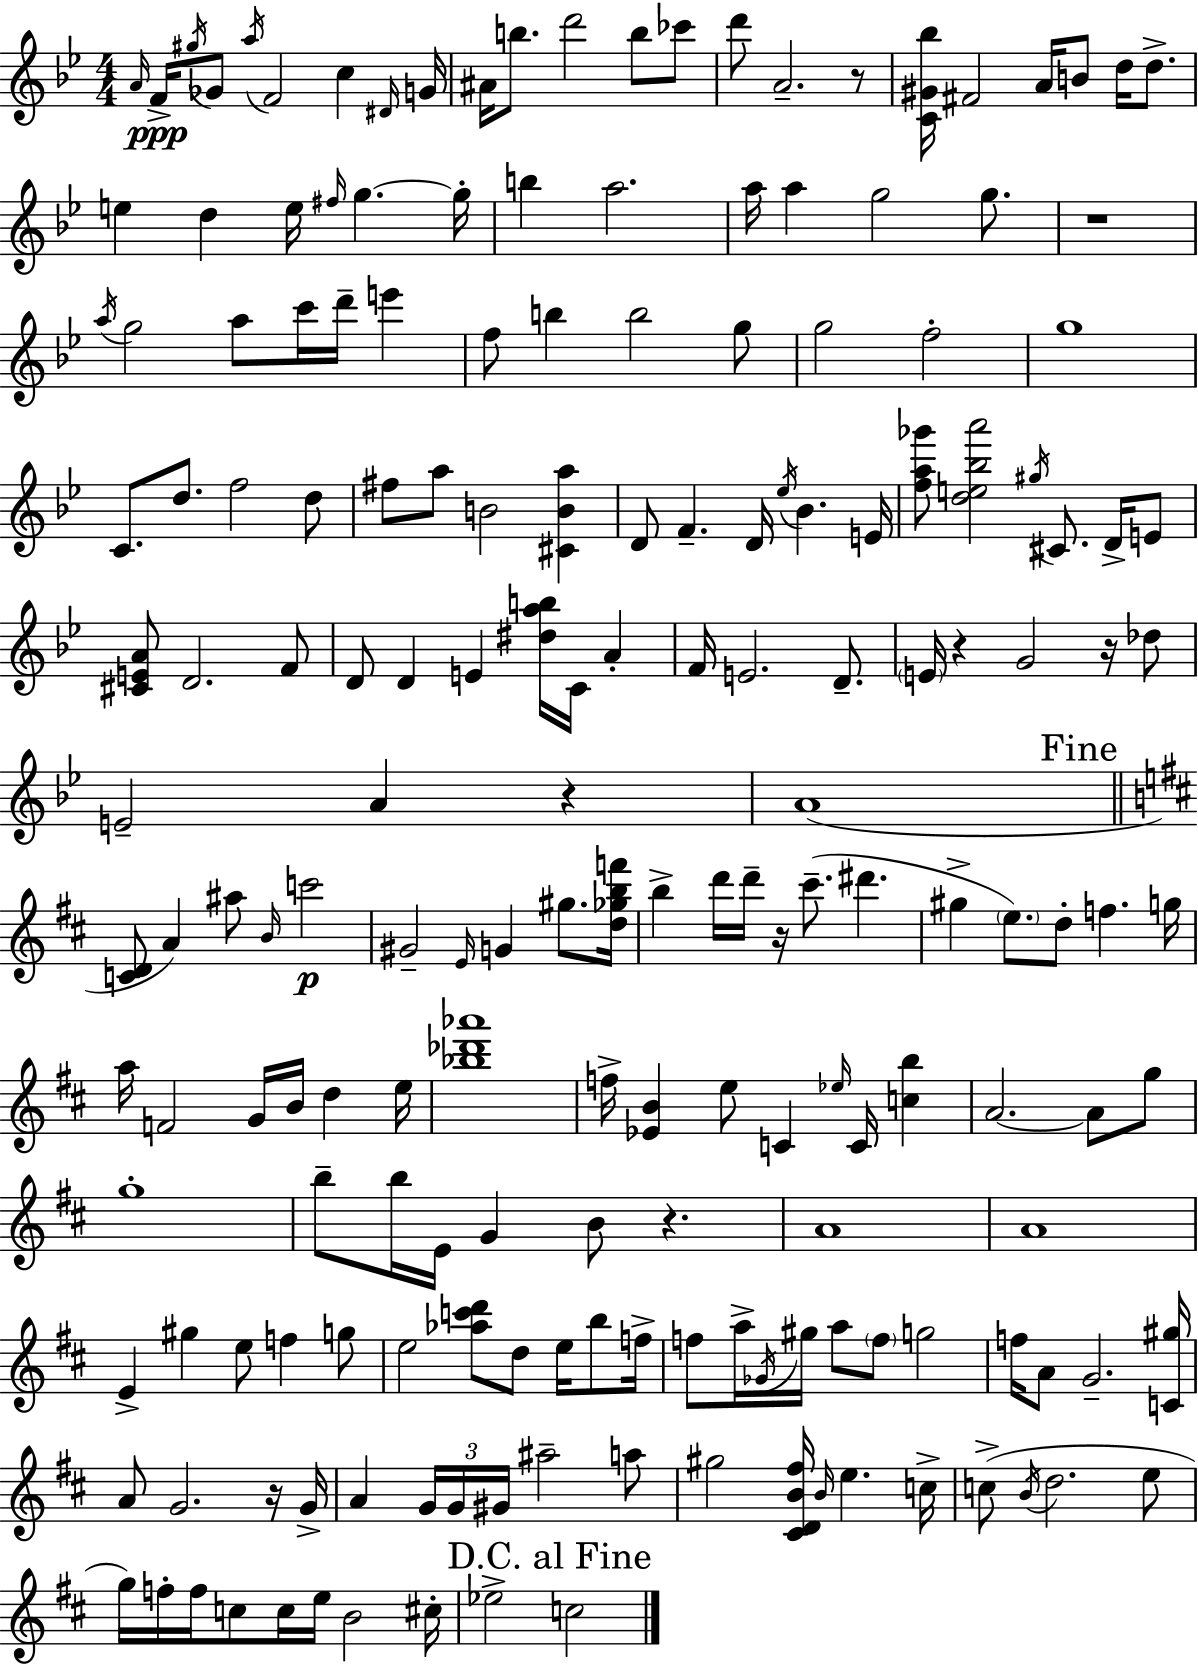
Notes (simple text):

{A4/s} F4/s {G#5/s} Gb4/e {A5/s} F4/h C5/q {D#4/s} G4/s A#4/s B5/e. D6/h B5/e Cb6/e D6/e A4/h. R/e [C4,G#4,Bb5]/s F#4/h A4/s B4/e D5/s D5/e. E5/q D5/q E5/s {F#5/s} G5/q. G5/s B5/q A5/h. A5/s A5/q G5/h G5/e. R/w {A5/s} G5/h A5/e C6/s D6/s E6/q F5/e B5/q B5/h G5/e G5/h F5/h G5/w C4/e. D5/e. F5/h D5/e F#5/e A5/e B4/h [C#4,B4,A5]/q D4/e F4/q. D4/s {Eb5/s} Bb4/q. E4/s [F5,A5,Gb6]/e [D5,E5,Bb5,A6]/h {G#5/s} C#4/e. D4/s E4/e [C#4,E4,A4]/e D4/h. F4/e D4/e D4/q E4/q [D#5,A5,B5]/s C4/s A4/q F4/s E4/h. D4/e. E4/s R/q G4/h R/s Db5/e E4/h A4/q R/q A4/w [C4,D4]/e A4/q A#5/e {B4/s} C6/h G#4/h {E4/s} G4/q G#5/e. [D5,Gb5,B5,F6]/s B5/q D6/s D6/s R/s C#6/e. D#6/q. G#5/q E5/e. D5/e F5/q. G5/s A5/s F4/h G4/s B4/s D5/q E5/s [Bb5,Db6,Ab6]/w F5/s [Eb4,B4]/q E5/e C4/q {Eb5/s} C4/s [C5,B5]/q A4/h. A4/e G5/e G5/w B5/e B5/s E4/s G4/q B4/e R/q. A4/w A4/w E4/q G#5/q E5/e F5/q G5/e E5/h [Ab5,C6,D6]/e D5/e E5/s B5/e F5/s F5/e A5/s {Gb4/s} G#5/s A5/e F5/e G5/h F5/s A4/e G4/h. [C4,G#5]/s A4/e G4/h. R/s G4/s A4/q 3(G4/s G4/s G#4/s) A#5/h A5/e G#5/h [C#4,D4,B4,F#5]/s {B4/s} E5/q. C5/s C5/e {B4/s} D5/h. E5/e G5/s F5/s F5/s C5/e C5/s E5/s B4/h C#5/s Eb5/h C5/h